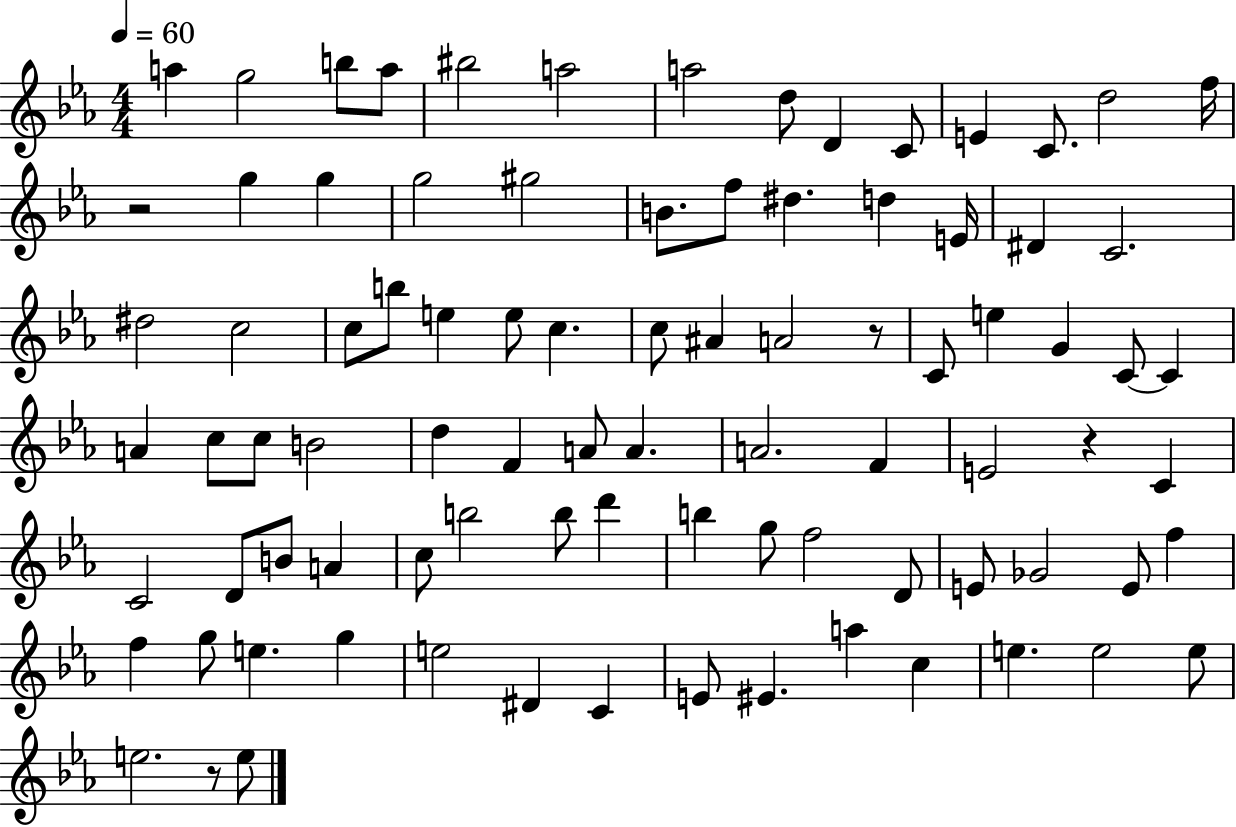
{
  \clef treble
  \numericTimeSignature
  \time 4/4
  \key ees \major
  \tempo 4 = 60
  a''4 g''2 b''8 a''8 | bis''2 a''2 | a''2 d''8 d'4 c'8 | e'4 c'8. d''2 f''16 | \break r2 g''4 g''4 | g''2 gis''2 | b'8. f''8 dis''4. d''4 e'16 | dis'4 c'2. | \break dis''2 c''2 | c''8 b''8 e''4 e''8 c''4. | c''8 ais'4 a'2 r8 | c'8 e''4 g'4 c'8~ c'4 | \break a'4 c''8 c''8 b'2 | d''4 f'4 a'8 a'4. | a'2. f'4 | e'2 r4 c'4 | \break c'2 d'8 b'8 a'4 | c''8 b''2 b''8 d'''4 | b''4 g''8 f''2 d'8 | e'8 ges'2 e'8 f''4 | \break f''4 g''8 e''4. g''4 | e''2 dis'4 c'4 | e'8 eis'4. a''4 c''4 | e''4. e''2 e''8 | \break e''2. r8 e''8 | \bar "|."
}